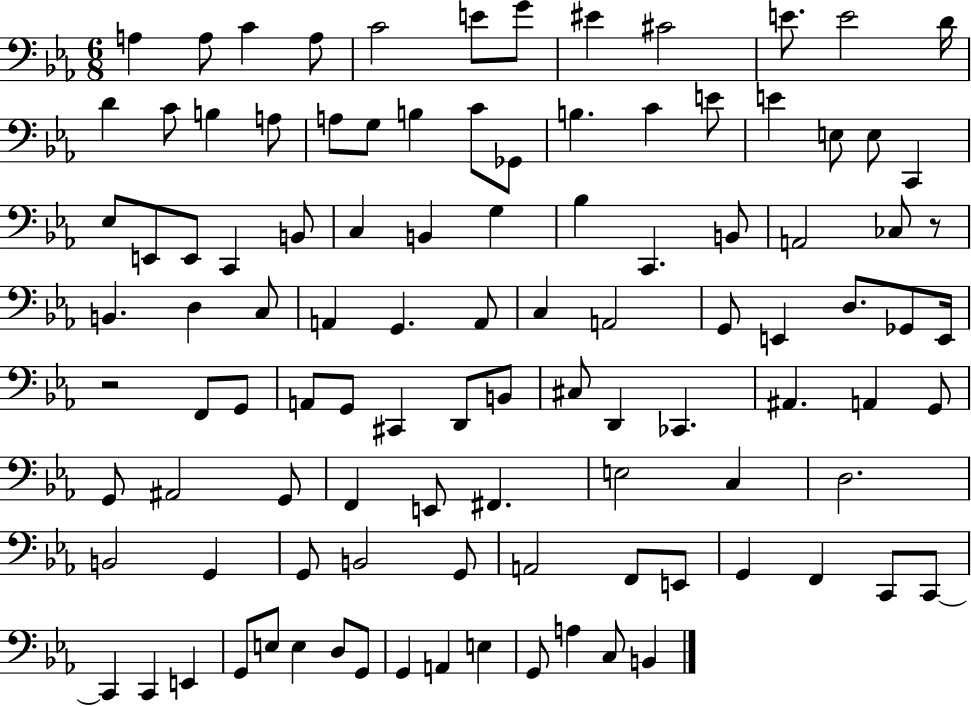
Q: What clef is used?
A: bass